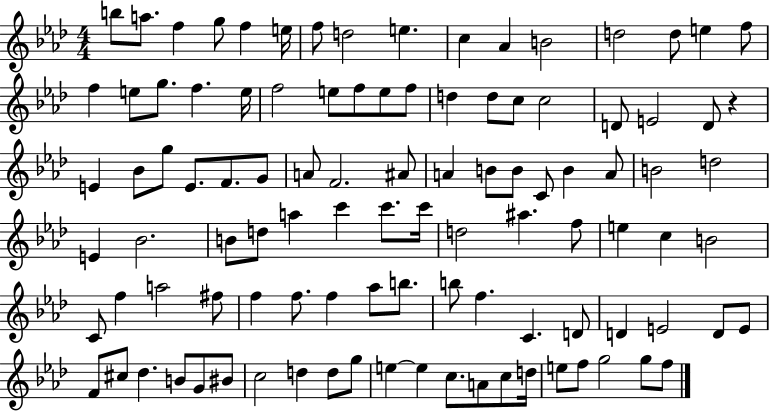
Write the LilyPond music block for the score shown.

{
  \clef treble
  \numericTimeSignature
  \time 4/4
  \key aes \major
  b''8 a''8. f''4 g''8 f''4 e''16 | f''8 d''2 e''4. | c''4 aes'4 b'2 | d''2 d''8 e''4 f''8 | \break f''4 e''8 g''8. f''4. e''16 | f''2 e''8 f''8 e''8 f''8 | d''4 d''8 c''8 c''2 | d'8 e'2 d'8 r4 | \break e'4 bes'8 g''8 e'8. f'8. g'8 | a'8 f'2. ais'8 | a'4 b'8 b'8 c'8 b'4 a'8 | b'2 d''2 | \break e'4 bes'2. | b'8 d''8 a''4 c'''4 c'''8. c'''16 | d''2 ais''4. f''8 | e''4 c''4 b'2 | \break c'8 f''4 a''2 fis''8 | f''4 f''8. f''4 aes''8 b''8. | b''8 f''4. c'4. d'8 | d'4 e'2 d'8 e'8 | \break f'8 cis''8 des''4. b'8 g'8 bis'8 | c''2 d''4 d''8 g''8 | e''4~ e''4 c''8. a'8 c''8 d''16 | e''8 f''8 g''2 g''8 f''8 | \break \bar "|."
}